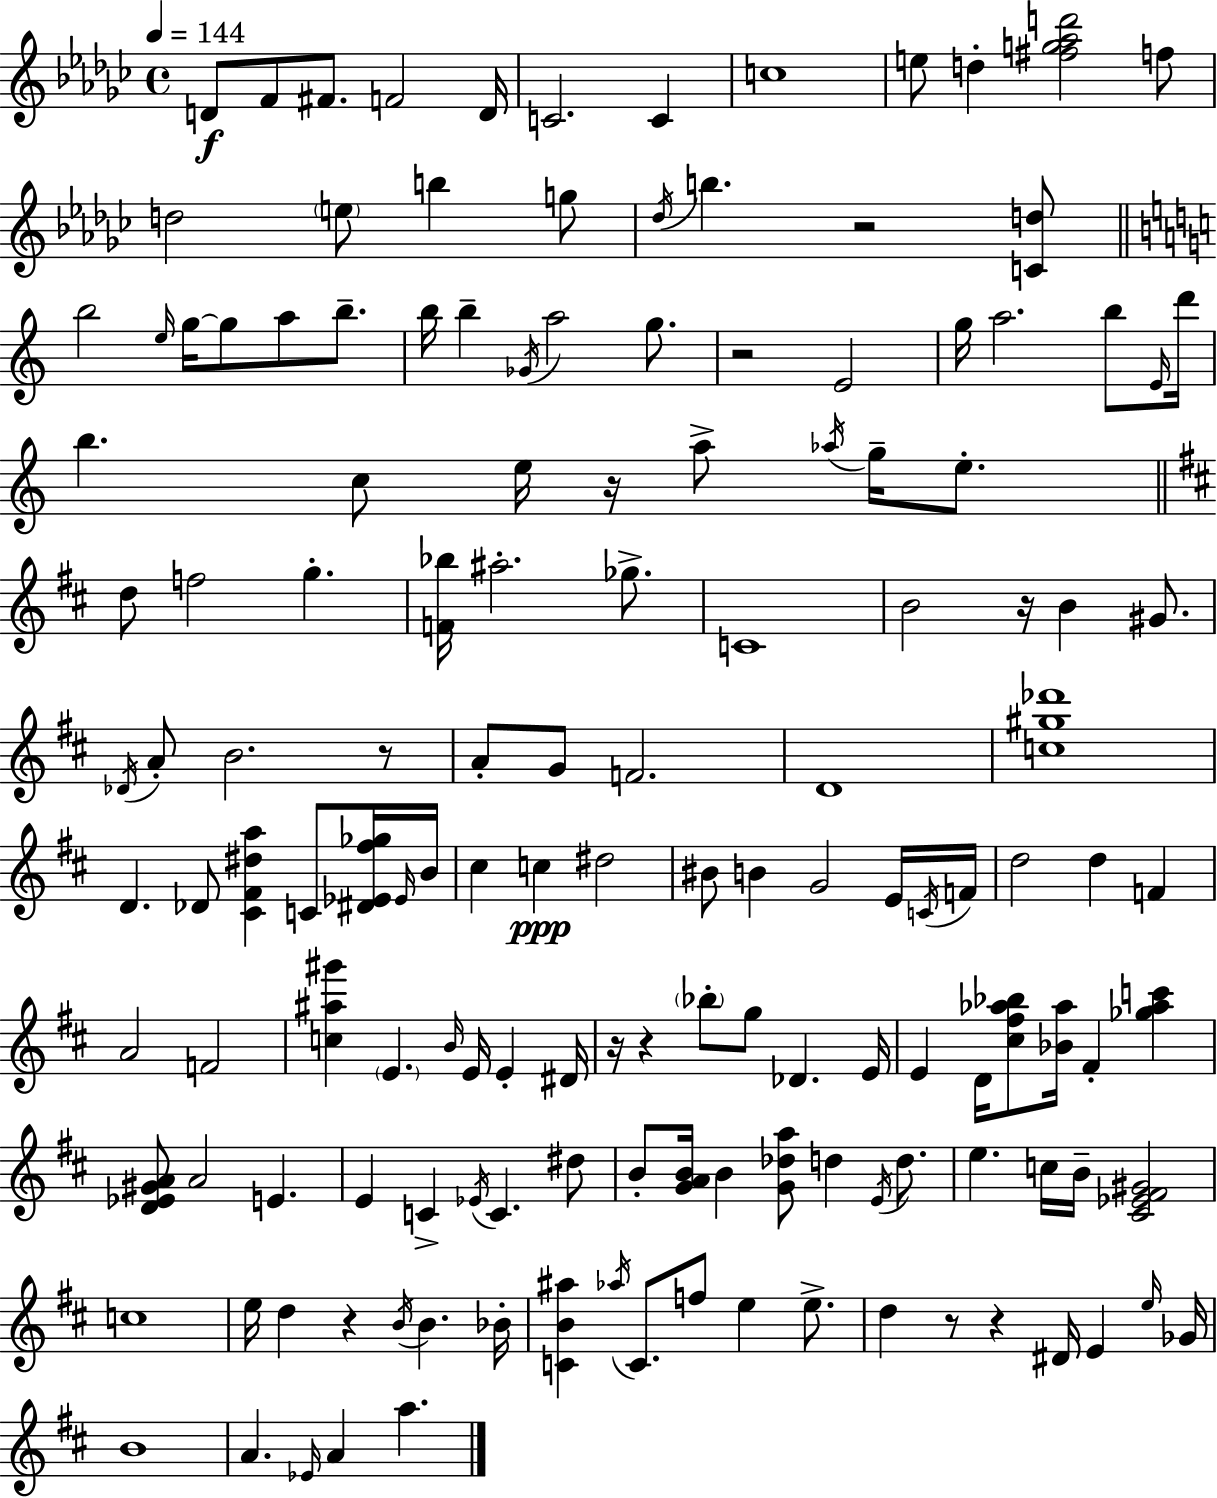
{
  \clef treble
  \time 4/4
  \defaultTimeSignature
  \key ees \minor
  \tempo 4 = 144
  d'8\f f'8 fis'8. f'2 d'16 | c'2. c'4 | c''1 | e''8 d''4-. <fis'' g'' aes'' d'''>2 f''8 | \break d''2 \parenthesize e''8 b''4 g''8 | \acciaccatura { des''16 } b''4. r2 <c' d''>8 | \bar "||" \break \key c \major b''2 \grace { e''16 } g''16~ g''8 a''8 b''8.-- | b''16 b''4-- \acciaccatura { ges'16 } a''2 g''8. | r2 e'2 | g''16 a''2. b''8 \grace { e'16 } d'''16 | \break b''4. c''8 e''16 r16 a''8-> \acciaccatura { aes''16 } g''16-- e''8.-. | \bar "||" \break \key d \major d''8 f''2 g''4.-. | <f' bes''>16 ais''2.-. ges''8.-> | c'1 | b'2 r16 b'4 gis'8. | \break \acciaccatura { des'16 } a'8-. b'2. r8 | a'8-. g'8 f'2. | d'1 | <c'' gis'' des'''>1 | \break d'4. des'8 <cis' fis' dis'' a''>4 c'8 <dis' ees' fis'' ges''>16 \grace { ees'16 } b'16 | cis''4 c''4\ppp dis''2 | bis'8 b'4 g'2 e'16 \acciaccatura { c'16 } f'16 | d''2 d''4 f'4 | \break a'2 f'2 | <c'' ais'' gis'''>4 \parenthesize e'4. \grace { b'16 } e'16 e'4-. dis'16 | r16 r4 \parenthesize bes''8-. g''8 des'4. e'16 | e'4 d'16 <cis'' fis'' aes'' bes''>8 <bes' aes''>16 fis'4-. <ges'' aes'' c'''>4 | \break <d' ees' gis' a'>8 a'2 e'4. | e'4 c'4-> \acciaccatura { ees'16 } c'4. dis''8 | b'8-. <g' a' b'>16 b'4 <g' des'' a''>8 d''4 \acciaccatura { e'16 } d''8. | e''4. c''16 b'16-- <cis' ees' fis' gis'>2 | \break c''1 | e''16 d''4 r4 \acciaccatura { b'16 } b'4. bes'16-. | <c' b' ais''>4 \acciaccatura { aes''16 } c'8. f''8 e''4 e''8.-> | d''4 r8 r4 dis'16 e'4 \grace { e''16 } ges'16 | \break b'1 | a'4. \grace { ees'16 } a'4 a''4. | \bar "|."
}